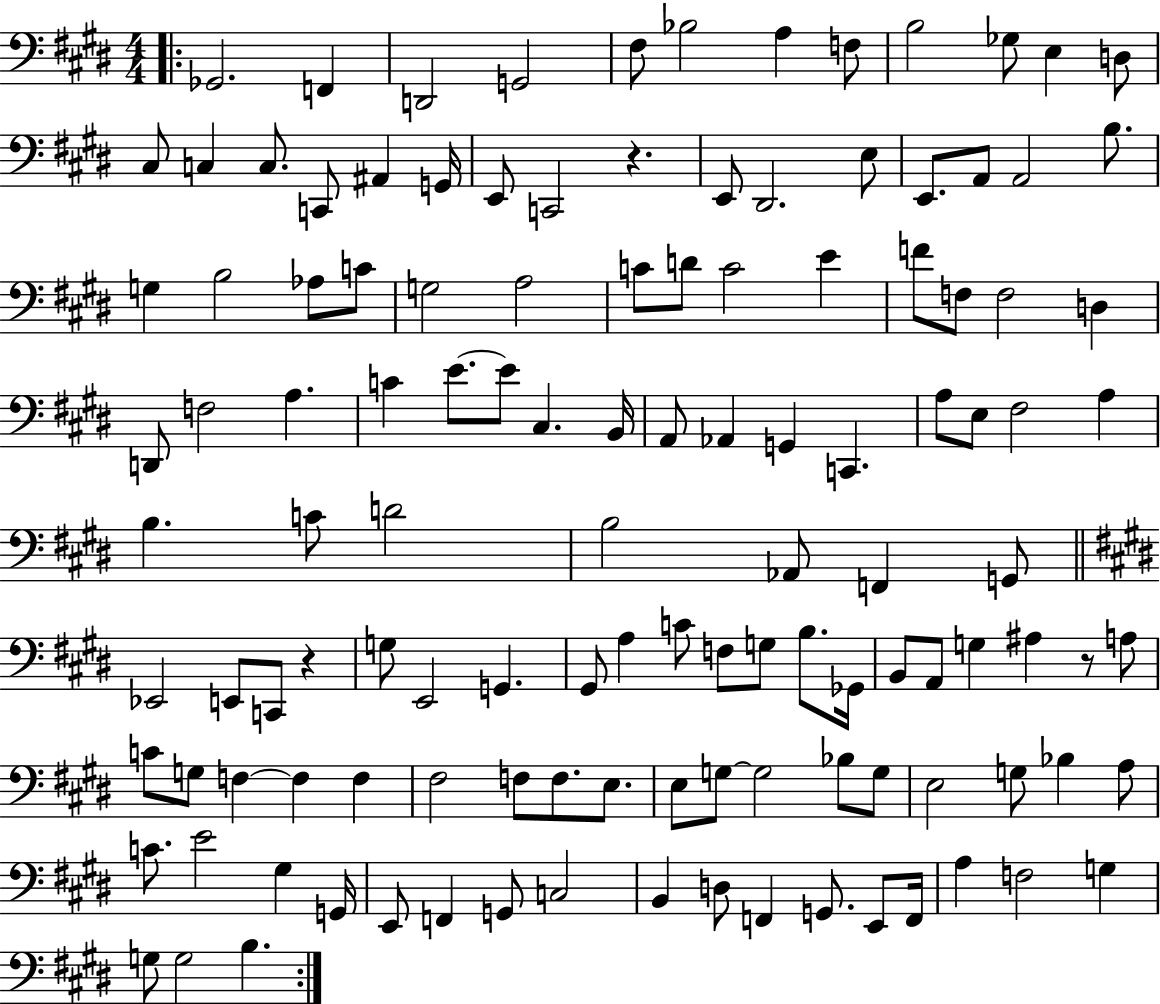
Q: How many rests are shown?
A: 3